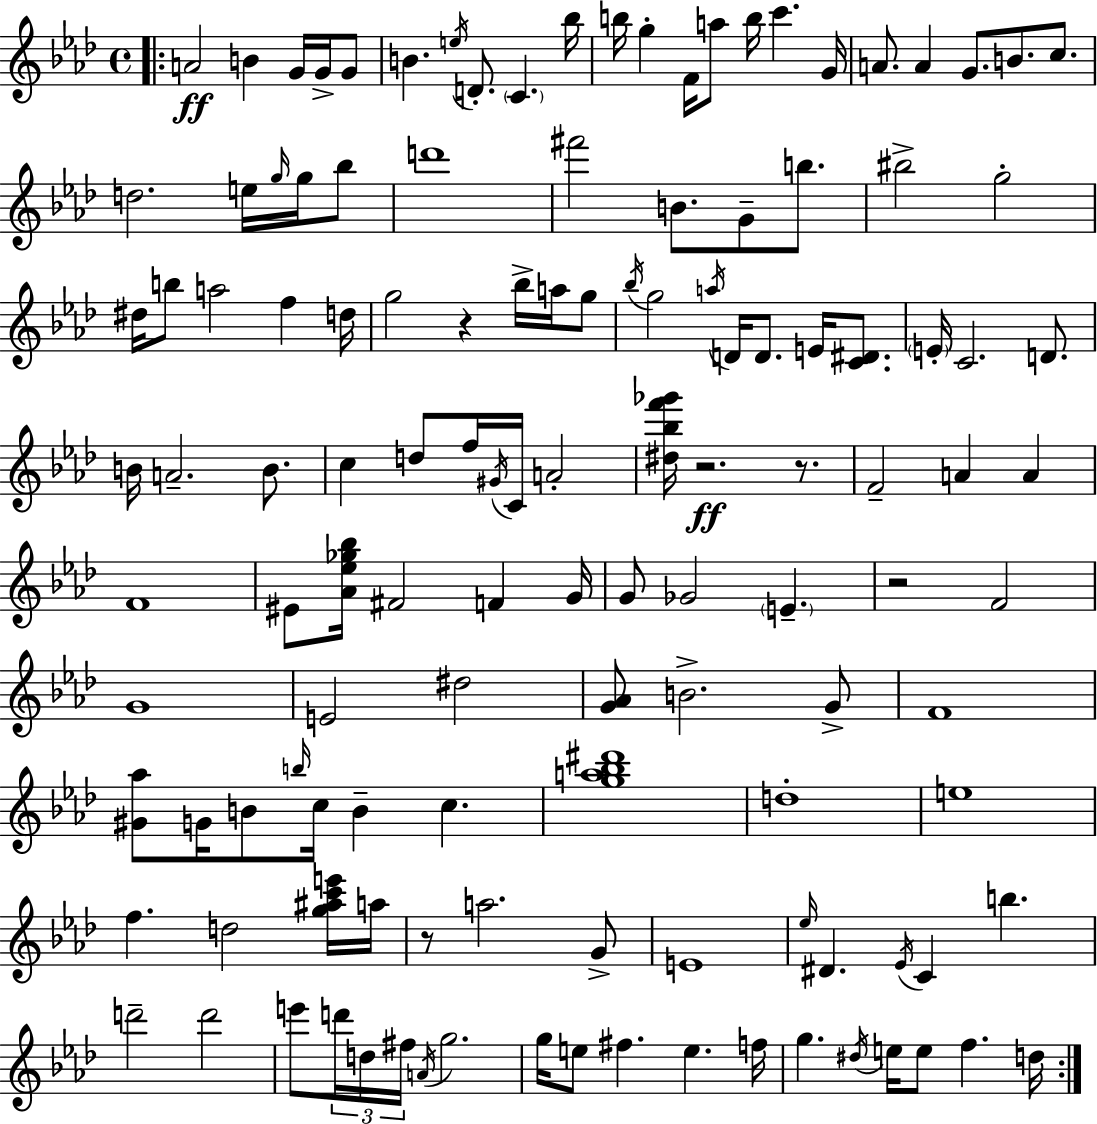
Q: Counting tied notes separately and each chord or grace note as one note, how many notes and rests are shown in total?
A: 129